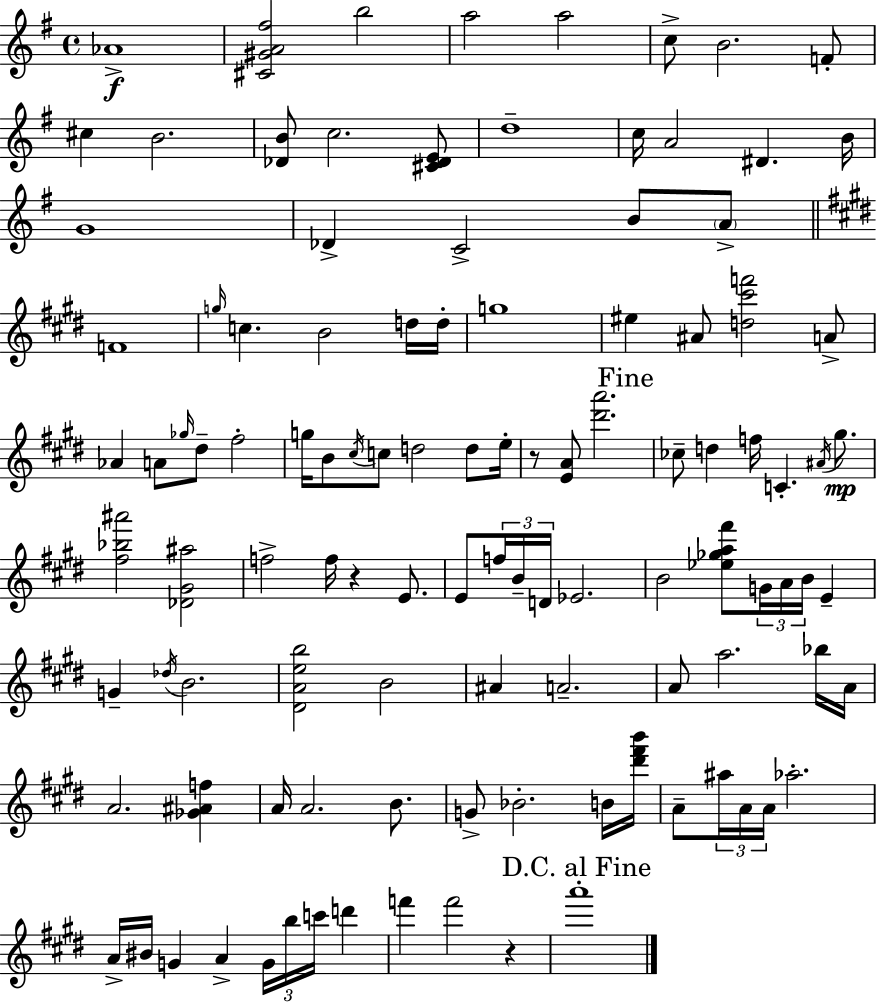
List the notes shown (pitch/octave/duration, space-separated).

Ab4/w [C#4,G#4,A4,F#5]/h B5/h A5/h A5/h C5/e B4/h. F4/e C#5/q B4/h. [Db4,B4]/e C5/h. [C#4,Db4,E4]/e D5/w C5/s A4/h D#4/q. B4/s G4/w Db4/q C4/h B4/e A4/e F4/w {G5/s} C5/q. B4/h D5/s D5/s G5/w E#5/q A#4/e [D5,C#6,F6]/h A4/e Ab4/q A4/e {Gb5/s} D#5/e F#5/h G5/s B4/e {C#5/s} C5/e D5/h D5/e E5/s R/e [E4,A4]/e [D#6,A6]/h. Cb5/e D5/q F5/s C4/q. {A#4/s} G#5/e. [F#5,Bb5,A#6]/h [Db4,G#4,A#5]/h F5/h F5/s R/q E4/e. E4/e 3(F5/s B4/s D4/s) Eb4/h. B4/h [Eb5,Gb5,A5,F#6]/e 3(G4/s A4/s B4/s) E4/q G4/q {Db5/s} B4/h. [D#4,A4,E5,B5]/h B4/h A#4/q A4/h. A4/e A5/h. Bb5/s A4/s A4/h. [Gb4,A#4,F5]/q A4/s A4/h. B4/e. G4/e Bb4/h. B4/s [D#6,F#6,B6]/s A4/e 3(A#5/s A4/s A4/s) Ab5/h. A4/s B#4/s G4/q A4/q 3(G4/s B5/s C6/s) D6/q F6/q F6/h R/q A6/w